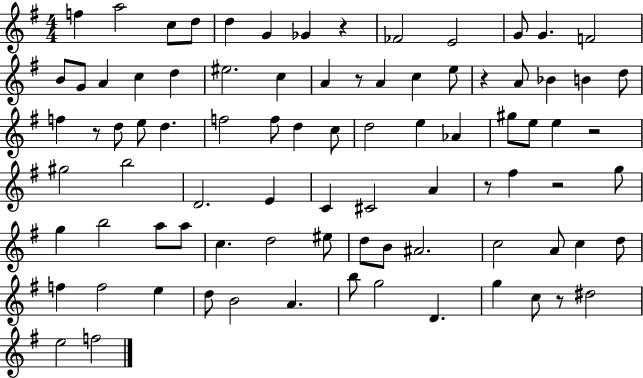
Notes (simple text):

F5/q A5/h C5/e D5/e D5/q G4/q Gb4/q R/q Fb4/h E4/h G4/e G4/q. F4/h B4/e G4/e A4/q C5/q D5/q E#5/h. C5/q A4/q R/e A4/q C5/q E5/e R/q A4/e Bb4/q B4/q D5/e F5/q R/e D5/e E5/e D5/q. F5/h F5/e D5/q C5/e D5/h E5/q Ab4/q G#5/e E5/e E5/q R/h G#5/h B5/h D4/h. E4/q C4/q C#4/h A4/q R/e F#5/q R/h G5/e G5/q B5/h A5/e A5/e C5/q. D5/h E#5/e D5/e B4/e A#4/h. C5/h A4/e C5/q D5/e F5/q F5/h E5/q D5/e B4/h A4/q. B5/e G5/h D4/q. G5/q C5/e R/e D#5/h E5/h F5/h